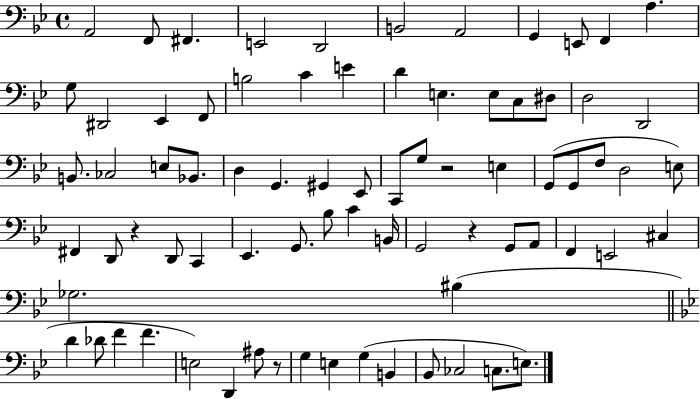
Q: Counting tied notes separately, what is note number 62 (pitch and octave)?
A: F4